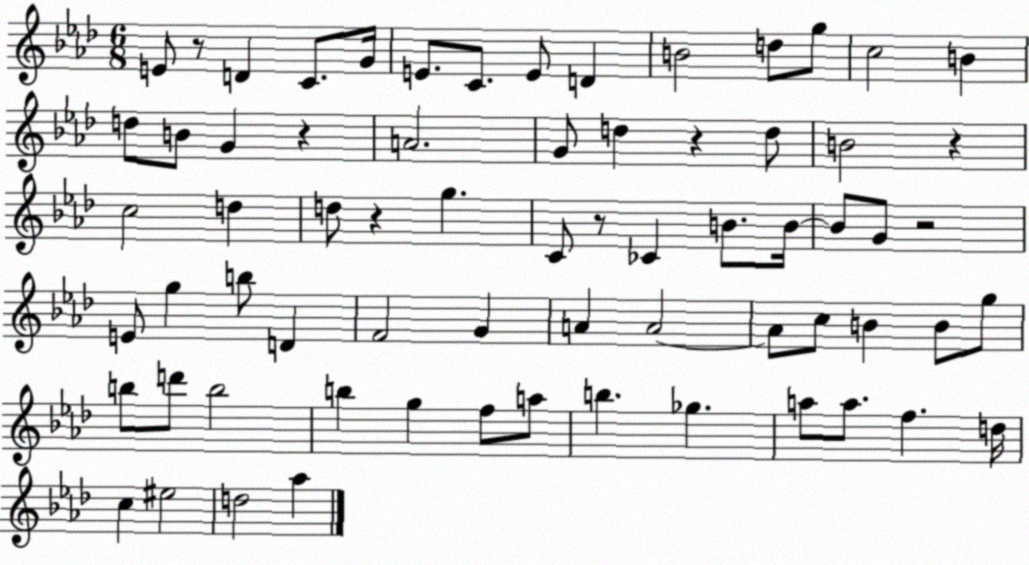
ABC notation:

X:1
T:
M:6/8
L:1/8
K:Ab
=E z =D2 C3/2 G/2 | =E3/2 C3/2 =E =D2 | =B4 =d g | c4 =B2 |
=d =B G2 z2 | =A6 | G =d2 z2 =d | =B4 z2 |
c4 =d2 | =d z2 g3 | C z _C2 =B3/2 =B/2- | =B G z4 |
=E g2 =b =D2 | F4 G2 | =A2 =A4- | =A c =B2 =B g |
=b =d' =b4 | =b2 g2 f =a | =b3 _g3 | =a =a3/2 f3 =d/2 |
c2 ^e4 | =d4 a2 |]